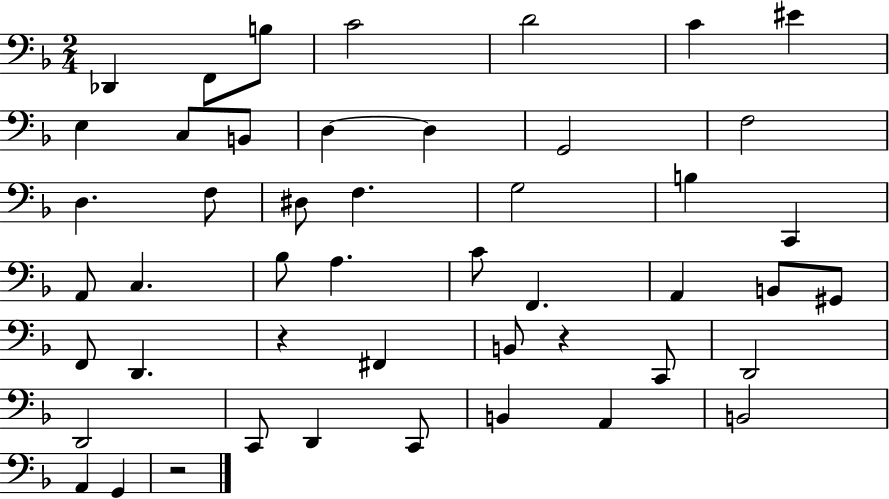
X:1
T:
M:2/4
L:1/8
K:F clef=bass
_D,,2 F,, =B, | C4 | D4 | C2 ^E2 |
E,2 C, =B,, | D,2- D,2 | G,,4 | F,4 |
D,3 F, | ^D, F,3 | G,4 | =B,2 C,,2 |
A,, C,3 | B, A,3 | C F,,3 | A,,2 =B,, ^G,, |
F,, D,,3 | z2 ^F,,2 | =B,, z2 C,, | D,,4 |
D,,4 | C,, D,,2 C,, | =B,,2 A,,2 | =B,,4 |
A,,2 G,,2 | z4 |]